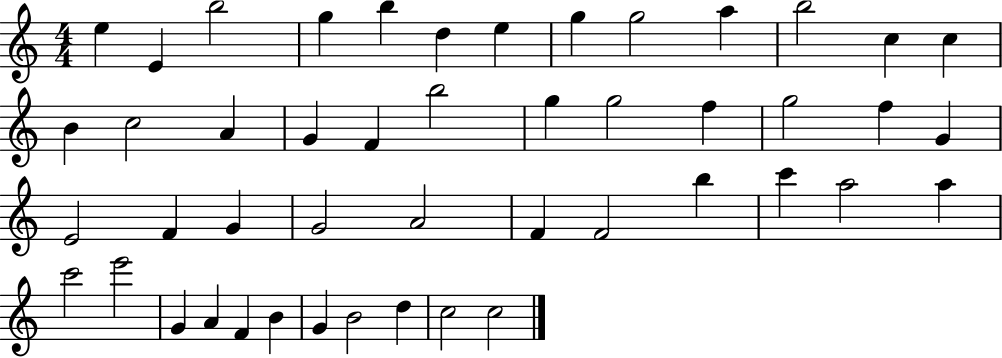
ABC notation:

X:1
T:
M:4/4
L:1/8
K:C
e2 E2 b4 | g2 b2 d2 e2 | g2 g4 a2 | b4 c2 c2 |
B2 c4 A2 | G2 F2 b4 | g2 g4 f2 | g4 f2 G2 |
E4 F2 G2 | G4 A4 | F2 F4 b2 | c'2 a4 a2 |
c'4 e'4 | G2 A2 F2 B2 | G2 B4 d2 | c4 c4 |]